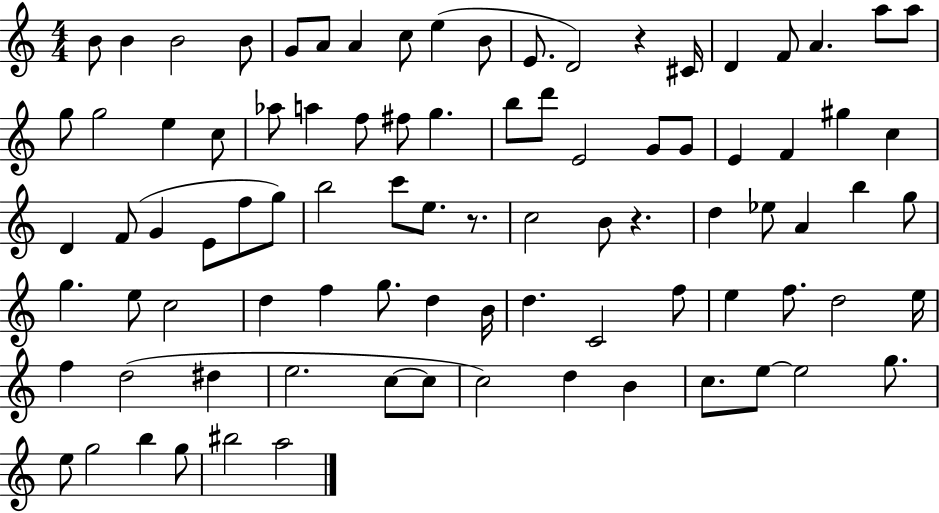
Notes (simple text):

B4/e B4/q B4/h B4/e G4/e A4/e A4/q C5/e E5/q B4/e E4/e. D4/h R/q C#4/s D4/q F4/e A4/q. A5/e A5/e G5/e G5/h E5/q C5/e Ab5/e A5/q F5/e F#5/e G5/q. B5/e D6/e E4/h G4/e G4/e E4/q F4/q G#5/q C5/q D4/q F4/e G4/q E4/e F5/e G5/e B5/h C6/e E5/e. R/e. C5/h B4/e R/q. D5/q Eb5/e A4/q B5/q G5/e G5/q. E5/e C5/h D5/q F5/q G5/e. D5/q B4/s D5/q. C4/h F5/e E5/q F5/e. D5/h E5/s F5/q D5/h D#5/q E5/h. C5/e C5/e C5/h D5/q B4/q C5/e. E5/e E5/h G5/e. E5/e G5/h B5/q G5/e B#5/h A5/h